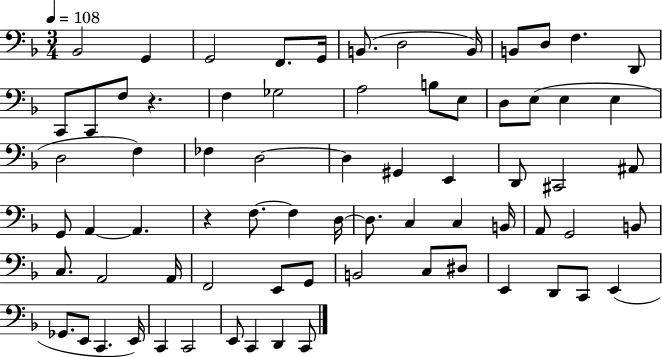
{
  \clef bass
  \numericTimeSignature
  \time 3/4
  \key f \major
  \tempo 4 = 108
  bes,2 g,4 | g,2 f,8. g,16 | b,8.( d2 b,16) | b,8 d8 f4. d,8 | \break c,8 c,8 f8 r4. | f4 ges2 | a2 b8 e8 | d8 e8( e4 e4 | \break d2 f4) | fes4 d2~ | d4 gis,4 e,4 | d,8 cis,2 ais,8 | \break g,8 a,4~ a,4. | r4 f8.~ f4 d16~ | d8. c4 c4 b,16 | a,8 g,2 b,8 | \break c8. a,2 a,16 | f,2 e,8 g,8 | b,2 c8 dis8 | e,4 d,8 c,8 e,4( | \break ges,8. e,8 c,4. e,16) | c,4 c,2 | e,8 c,4 d,4 c,8 | \bar "|."
}